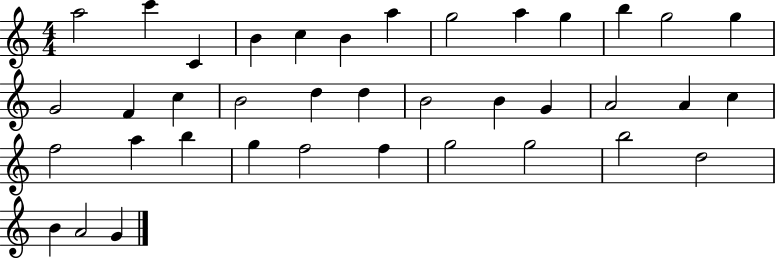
X:1
T:
M:4/4
L:1/8
K:C
a4 c'2 C2 | B2 c2 B2 a2 | g4 a2 g2 | b2 g4 g2 |
G4 F2 c2 | B4 d2 d2 | B4 B2 G2 | A4 A2 c2 |
f4 a2 b2 | g2 f4 f2 | g4 g4 | b4 d4 |
B2 A4 G2 |]